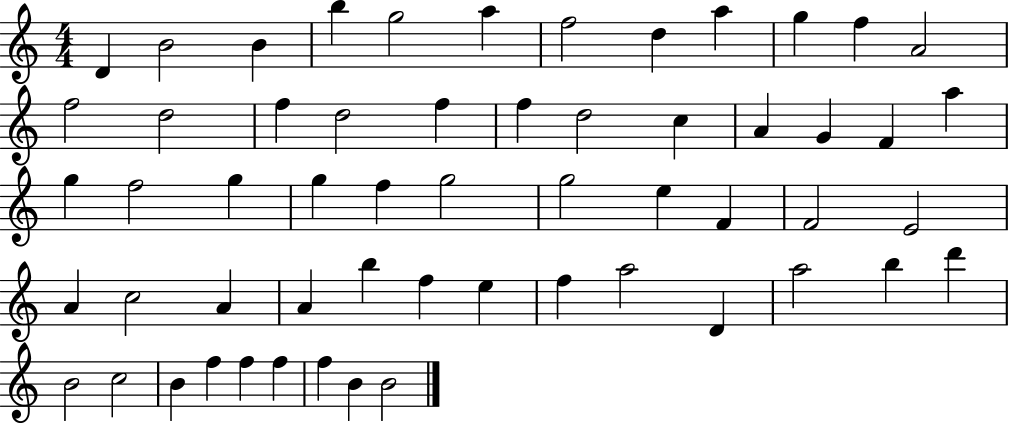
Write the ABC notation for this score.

X:1
T:
M:4/4
L:1/8
K:C
D2 B4 B2 | b2 g4 a2 | f4 d2 a2 | g2 f2 A4 |
f4 d4 | f2 d4 f2 | f2 d4 c2 | A2 G2 F2 a2 |
g2 f4 g2 | g2 f2 g4 | g4 e2 F2 | F4 E4 |
A2 c4 A2 | A2 b2 f2 e2 | f2 a4 D2 | a4 b2 d'2 |
B4 c4 | B2 f2 f2 f2 | f2 B2 B4 |]